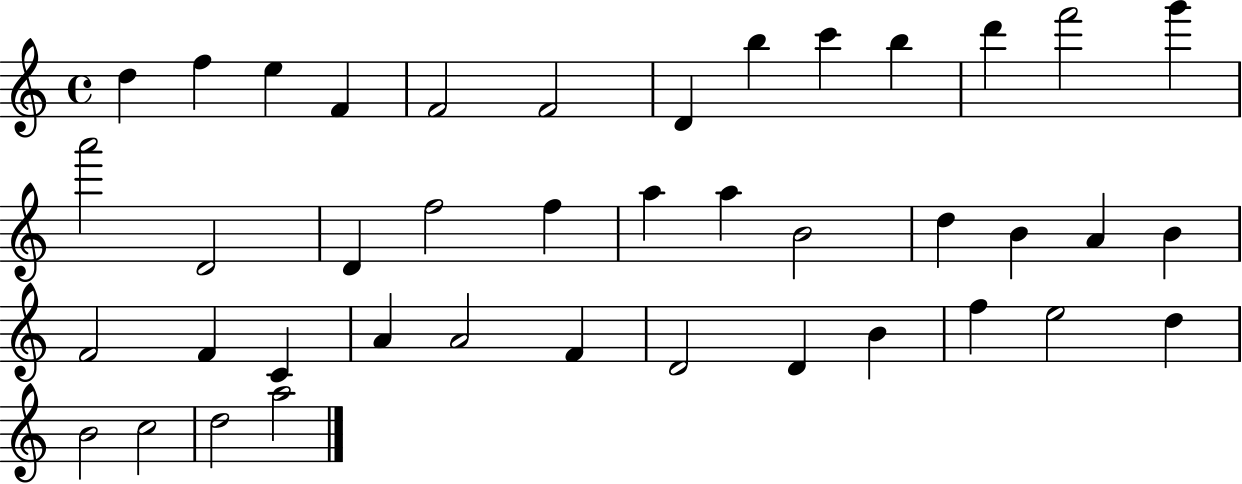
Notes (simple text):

D5/q F5/q E5/q F4/q F4/h F4/h D4/q B5/q C6/q B5/q D6/q F6/h G6/q A6/h D4/h D4/q F5/h F5/q A5/q A5/q B4/h D5/q B4/q A4/q B4/q F4/h F4/q C4/q A4/q A4/h F4/q D4/h D4/q B4/q F5/q E5/h D5/q B4/h C5/h D5/h A5/h